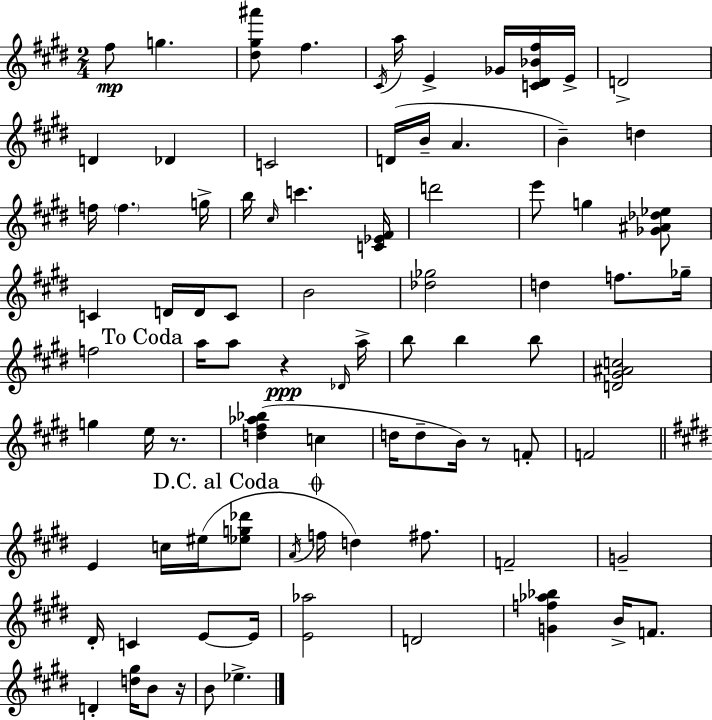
F#5/e G5/q. [D#5,G#5,A#6]/e F#5/q. {C#4/s} A5/s E4/q Gb4/s [C4,D#4,Bb4,F#5]/s E4/s D4/h D4/q Db4/q C4/h D4/s B4/s A4/q. B4/q D5/q F5/s F5/q. G5/s B5/s {C#5/s} C6/q. [C4,Eb4,F#4]/s D6/h E6/e G5/q [Gb4,A#4,Db5,Eb5]/e C4/q D4/s D4/s C4/e B4/h [Db5,Gb5]/h D5/q F5/e. Gb5/s F5/h A5/s A5/e R/q {Db4/s} A5/s B5/e B5/q B5/e [D4,G#4,A#4,C5]/h G5/q E5/s R/e. [D5,F#5,Ab5,Bb5]/q C5/q D5/s D5/e B4/s R/e F4/e F4/h E4/q C5/s E#5/s [Eb5,G5,Db6]/e {A4/s} F5/s D5/q F#5/e. F4/h G4/h D#4/s C4/q E4/e E4/s [E4,Ab5]/h D4/h [G4,F5,Ab5,Bb5]/q B4/s F4/e. D4/q [D5,G#5]/s B4/e R/s B4/e Eb5/q.